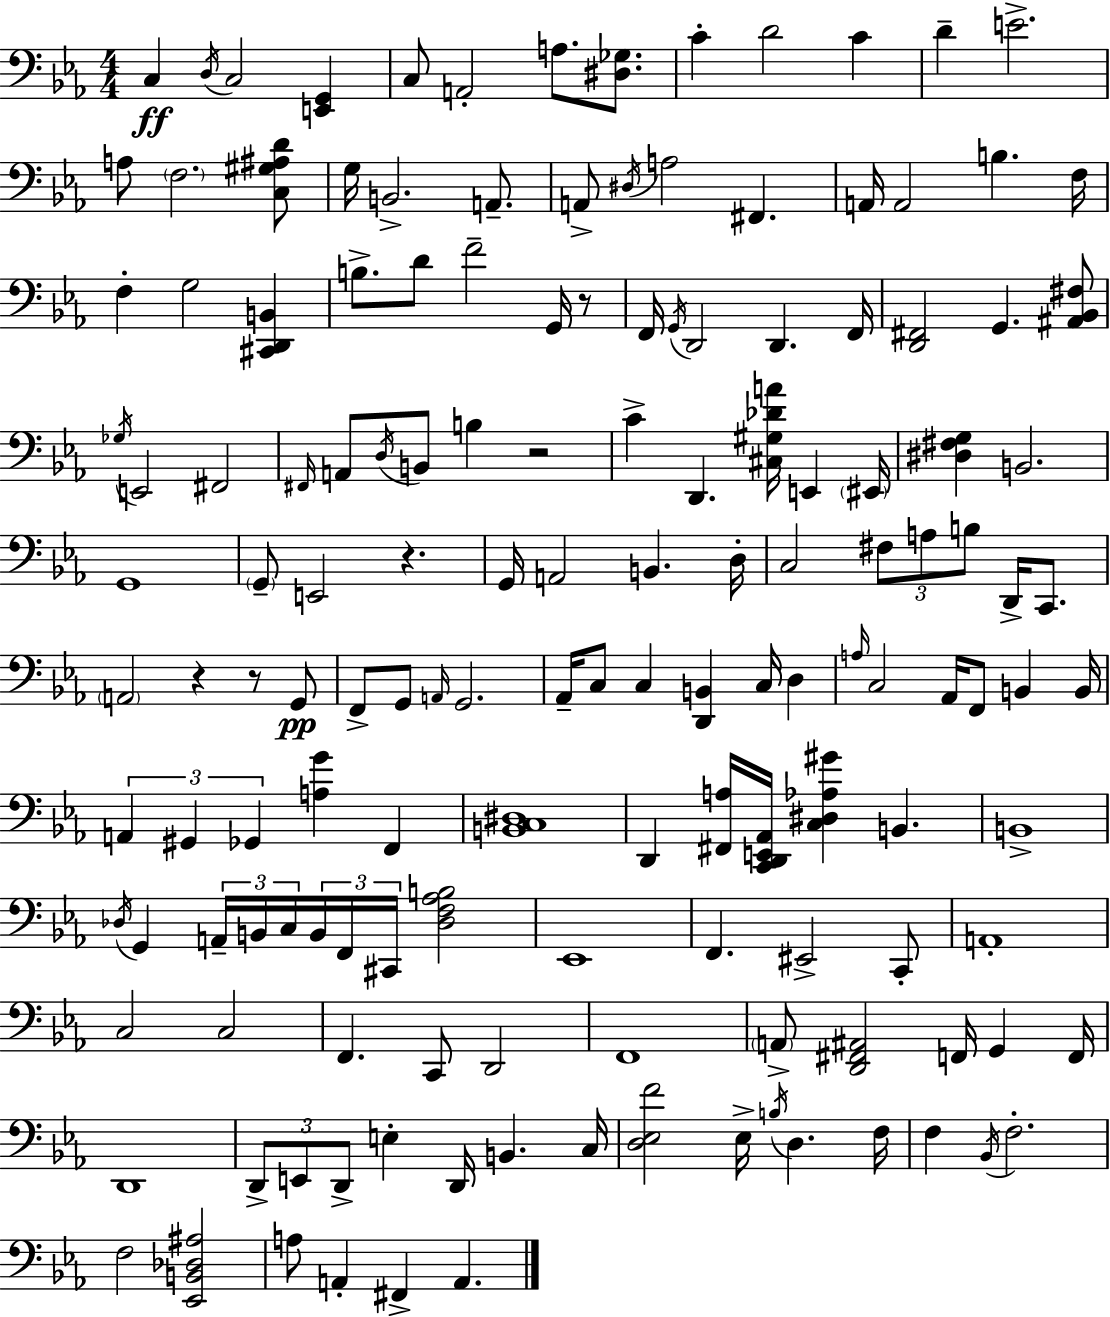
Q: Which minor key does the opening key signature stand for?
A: C minor